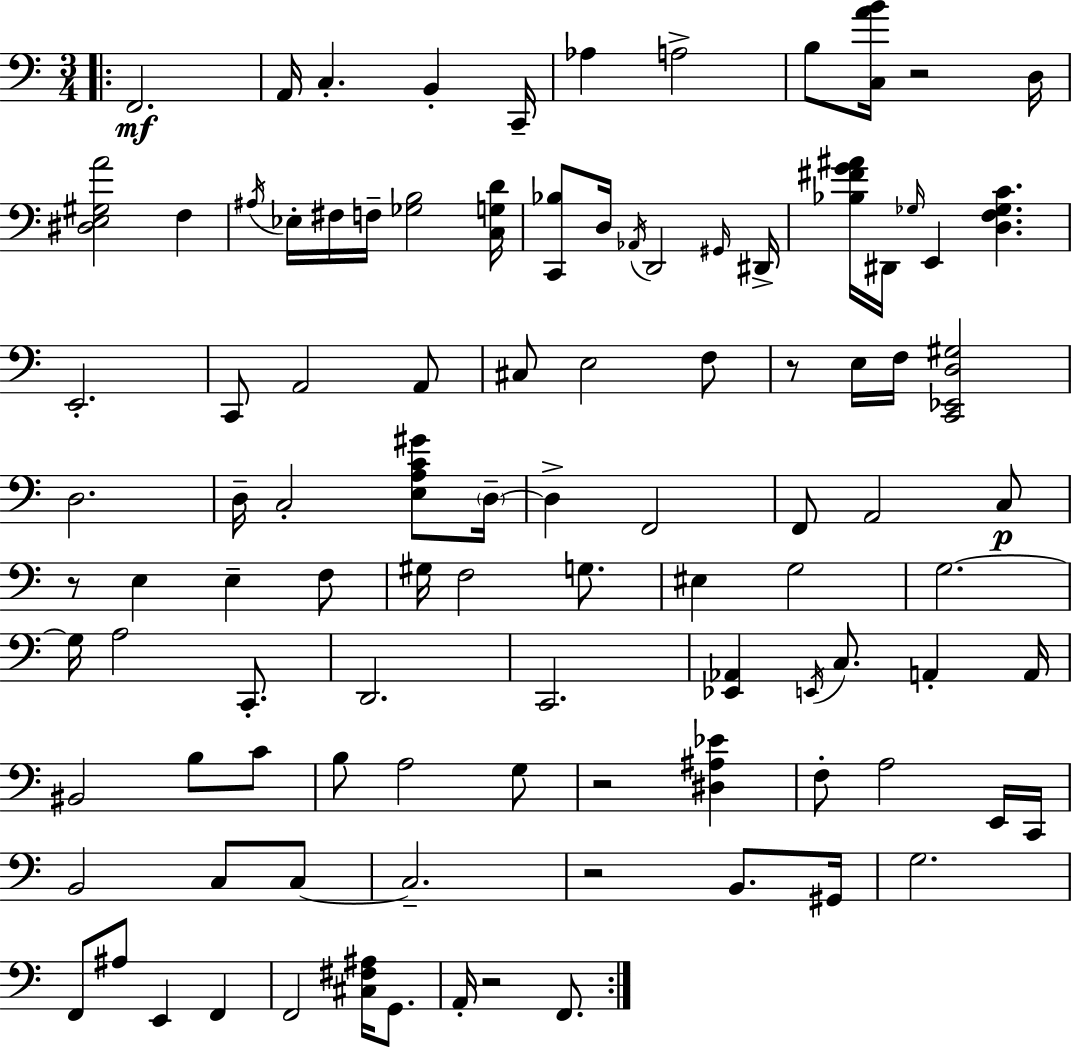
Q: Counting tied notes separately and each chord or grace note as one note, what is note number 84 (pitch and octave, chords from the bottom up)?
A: B2